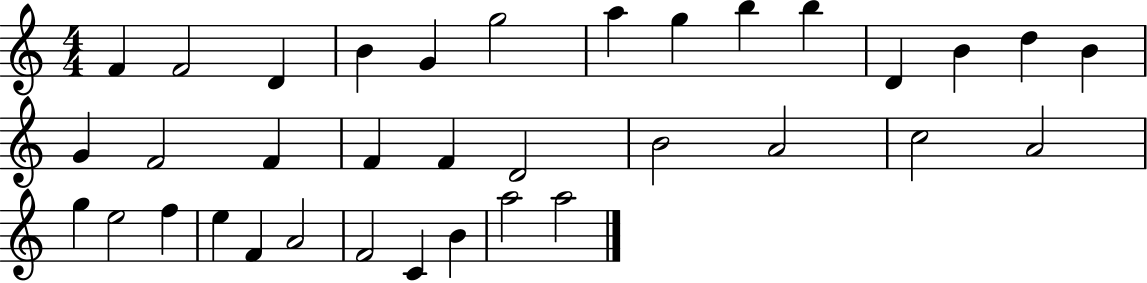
{
  \clef treble
  \numericTimeSignature
  \time 4/4
  \key c \major
  f'4 f'2 d'4 | b'4 g'4 g''2 | a''4 g''4 b''4 b''4 | d'4 b'4 d''4 b'4 | \break g'4 f'2 f'4 | f'4 f'4 d'2 | b'2 a'2 | c''2 a'2 | \break g''4 e''2 f''4 | e''4 f'4 a'2 | f'2 c'4 b'4 | a''2 a''2 | \break \bar "|."
}